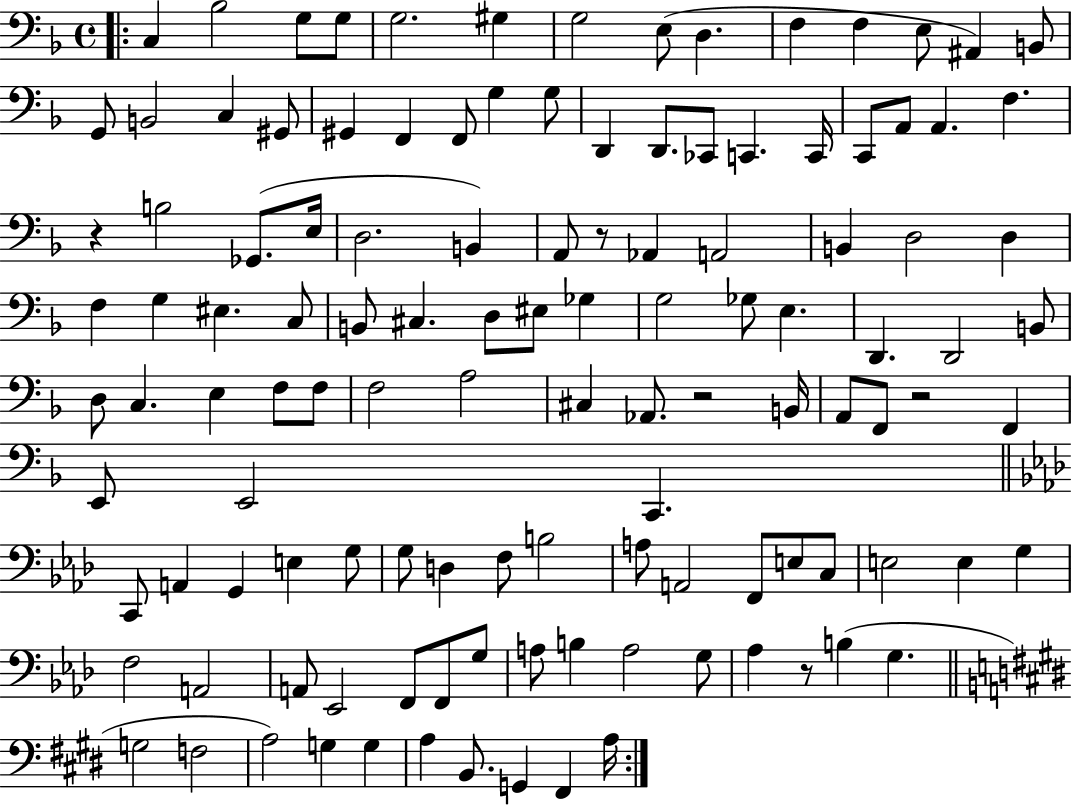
{
  \clef bass
  \time 4/4
  \defaultTimeSignature
  \key f \major
  \repeat volta 2 { \bar ".|:" c4 bes2 g8 g8 | g2. gis4 | g2 e8( d4. | f4 f4 e8 ais,4) b,8 | \break g,8 b,2 c4 gis,8 | gis,4 f,4 f,8 g4 g8 | d,4 d,8. ces,8 c,4. c,16 | c,8 a,8 a,4. f4. | \break r4 b2 ges,8.( e16 | d2. b,4) | a,8 r8 aes,4 a,2 | b,4 d2 d4 | \break f4 g4 eis4. c8 | b,8 cis4. d8 eis8 ges4 | g2 ges8 e4. | d,4. d,2 b,8 | \break d8 c4. e4 f8 f8 | f2 a2 | cis4 aes,8. r2 b,16 | a,8 f,8 r2 f,4 | \break e,8 e,2 c,4. | \bar "||" \break \key aes \major c,8 a,4 g,4 e4 g8 | g8 d4 f8 b2 | a8 a,2 f,8 e8 c8 | e2 e4 g4 | \break f2 a,2 | a,8 ees,2 f,8 f,8 g8 | a8 b4 a2 g8 | aes4 r8 b4( g4. | \break \bar "||" \break \key e \major g2 f2 | a2) g4 g4 | a4 b,8. g,4 fis,4 a16 | }
}